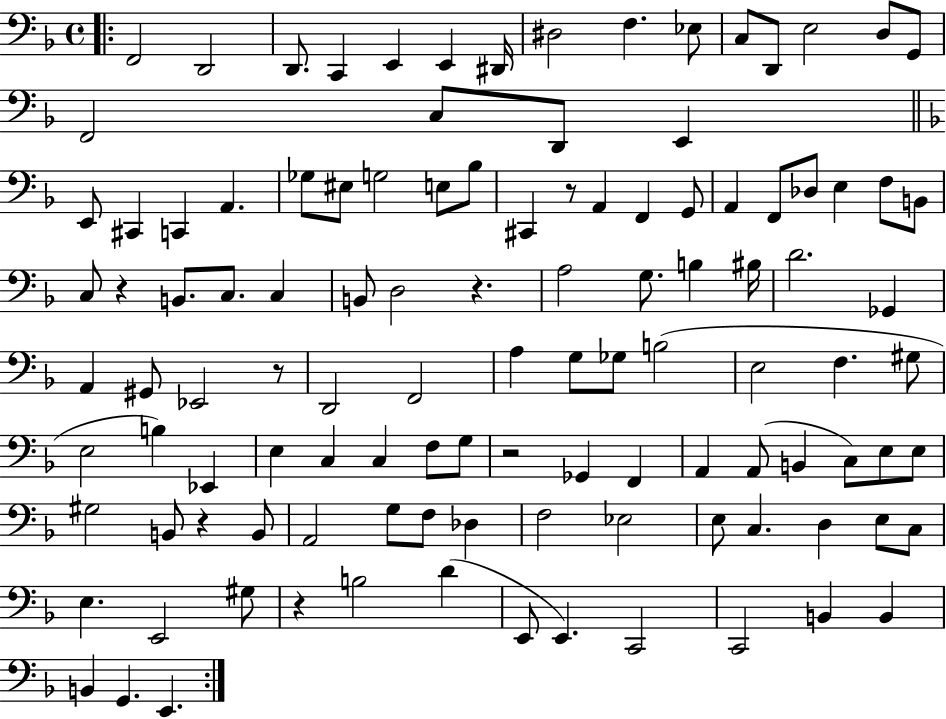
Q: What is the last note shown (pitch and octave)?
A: E2